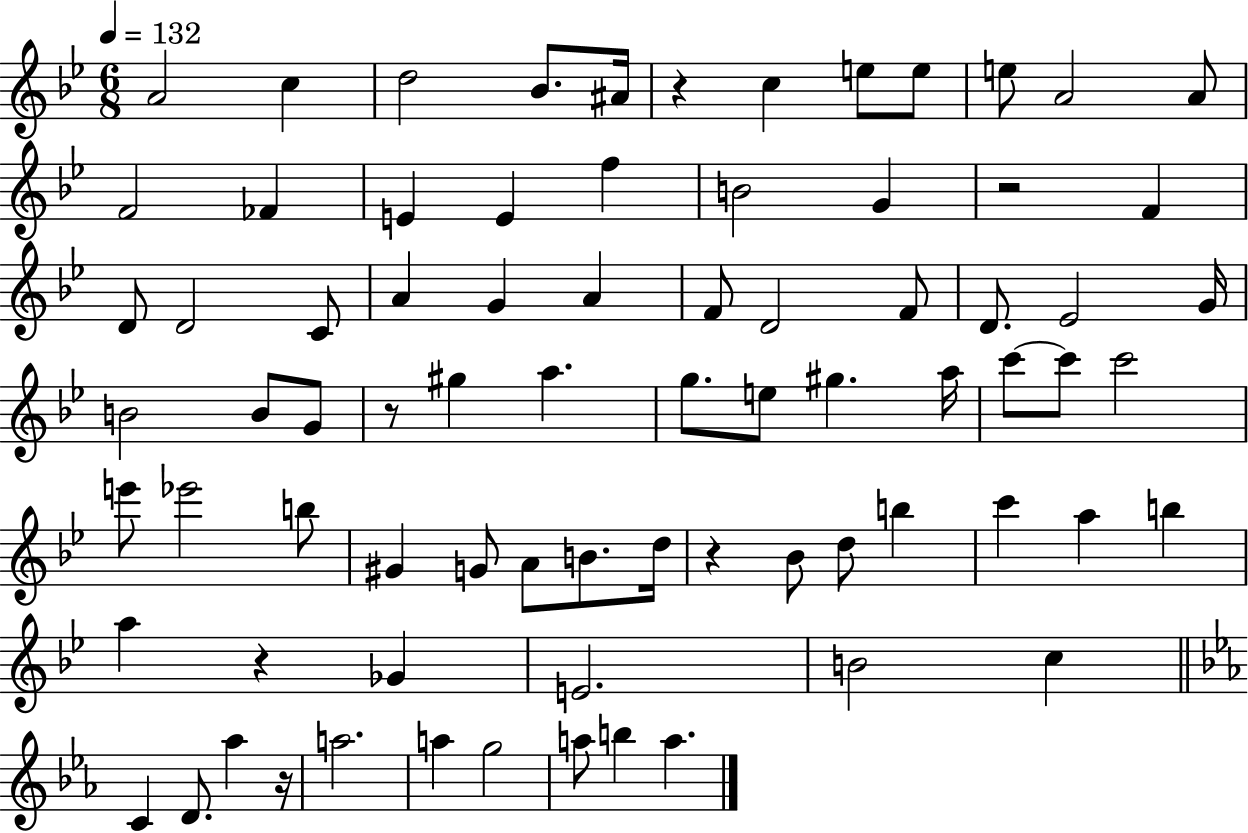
X:1
T:
M:6/8
L:1/8
Q:1/4=132
K:Bb
A4 c2 | d4 B3/2 ^A/2 | z2 c2 =e =e | =e A4 A |
F4 _F2 | =E2 =E2 f2 | =B4 G2 | z4 F2 |
D D4 C | A2 G2 A2 | F D4 F | D3/2 E4 G/2 |
=B4 =B G | z ^g2 a3 | g3/2 =e ^g3 a/2 | c'- c' c'4 |
=e' _e'4 =b | ^G2 =G A =B3/2 d/2 | z2 B d =b2 | c'2 a2 =b2 |
a2 z2 _G2 | =E6 | =B4 c2 ||
K:Cm
C2 D3/2 a2 z/2 | =a6 | =a2 g4 | =a =b2 =a3 |]